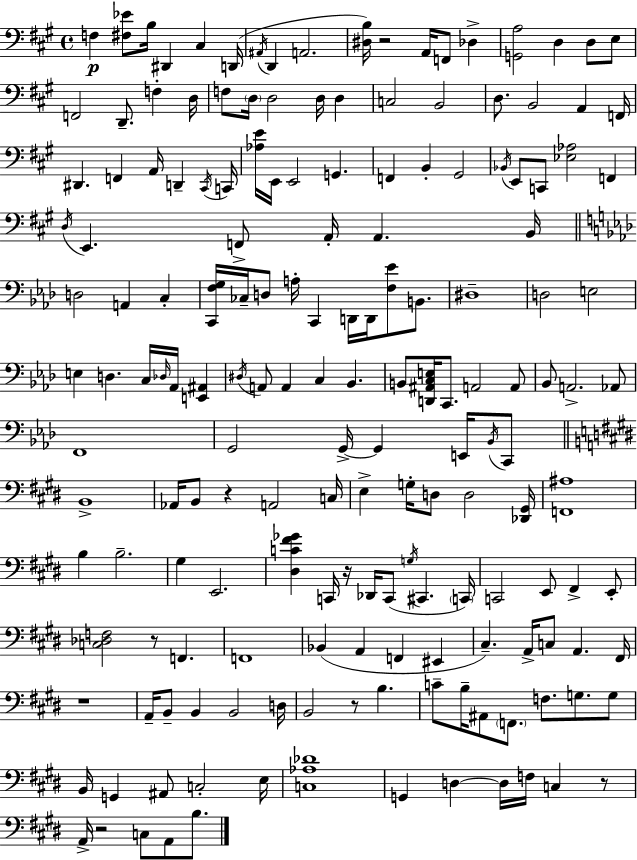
{
  \clef bass
  \time 4/4
  \defaultTimeSignature
  \key a \major
  f4\p <fis ees'>8 b16 dis,4 cis4 d,16( | \acciaccatura { ais,16 } d,4 a,2. | <dis b>16) r2 a,16 f,8 des4-> | <g, a>2 d4 d8 e8 | \break f,2 d,8.-- f4-. d16 | f8 \parenthesize d16 d2 d16 d4 | c2 b,2 | d8. b,2 a,4 f,16 | \break dis,4. f,4 a,16 d,4-- \acciaccatura { cis,16 } c,16 | <aes e'>16 e,16 e,2 g,4. | f,4 b,4-. gis,2 | \acciaccatura { bes,16 } e,8 c,8 <ees aes>2 f,4 | \break \acciaccatura { d16 } e,4. f,8-> a,16-. a,4. b,16 | \bar "||" \break \key f \minor d2 a,4 c4-. | <c, f g>16 ces16-- d8 a16-. c,4 d,16 d,16 <f ees'>8 b,8. | dis1-- | d2 e2 | \break e4 d4. c16 \grace { des16 } aes,16 <e, ais,>4 | \acciaccatura { dis16 } a,8 a,4 c4 bes,4. | b,8 <d, ais, c e>16 c,8. a,2 a,8 | bes,8 a,2.-> aes,8 | \break f,1 | g,2 g,16->~ g,4 e,16 \acciaccatura { bes,16 } c,8 | \bar "||" \break \key e \major b,1-> | aes,16 b,8 r4 a,2 c16 | e4-> g16-. d8 d2 <des, gis,>16 | <f, ais>1 | \break b4 b2.-- | gis4 e,2. | <dis c' fis' ges'>4 c,16 r16 des,16 c,8( \acciaccatura { g16 } cis,4. \parenthesize c,16) | c,2 e,8 fis,4-> e,8-. | \break <c des f>2 r8 f,4. | f,1 | bes,4( a,4 f,4 eis,4 | cis4.--) a,16-> c8 a,4. fis,16 | \break r1 | a,16-- b,8-- b,4 b,2 d16 | b,2 r8 b4. | c'8-- b16-- ais,8 \parenthesize f,8. f8. g8. g8 | \break b,16 g,4 ais,8 c2-. e16 | <c aes des'>1 | g,4 d4~ d16 f16 c4 r8 | a,16-> r2 c8 a,8 b8. | \break \bar "|."
}